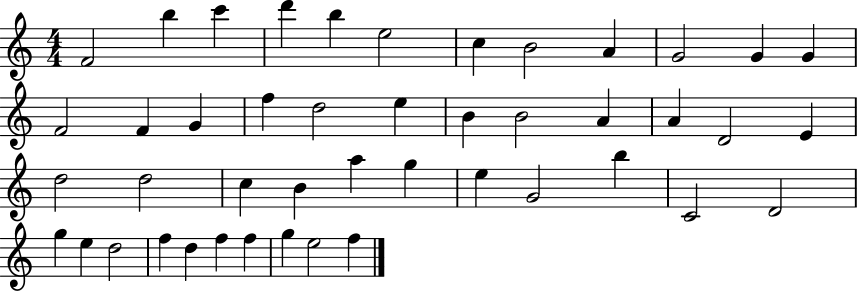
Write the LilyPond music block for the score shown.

{
  \clef treble
  \numericTimeSignature
  \time 4/4
  \key c \major
  f'2 b''4 c'''4 | d'''4 b''4 e''2 | c''4 b'2 a'4 | g'2 g'4 g'4 | \break f'2 f'4 g'4 | f''4 d''2 e''4 | b'4 b'2 a'4 | a'4 d'2 e'4 | \break d''2 d''2 | c''4 b'4 a''4 g''4 | e''4 g'2 b''4 | c'2 d'2 | \break g''4 e''4 d''2 | f''4 d''4 f''4 f''4 | g''4 e''2 f''4 | \bar "|."
}